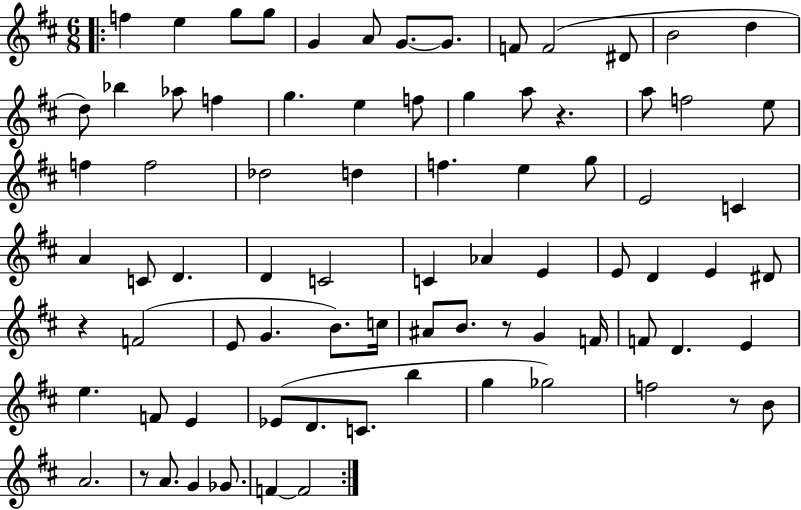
{
  \clef treble
  \numericTimeSignature
  \time 6/8
  \key d \major
  \repeat volta 2 { \bar ".|:" f''4 e''4 g''8 g''8 | g'4 a'8 g'8.~ g'8. | f'8 f'2( dis'8 | b'2 d''4 | \break d''8) bes''4 aes''8 f''4 | g''4. e''4 f''8 | g''4 a''8 r4. | a''8 f''2 e''8 | \break f''4 f''2 | des''2 d''4 | f''4. e''4 g''8 | e'2 c'4 | \break a'4 c'8 d'4. | d'4 c'2 | c'4 aes'4 e'4 | e'8 d'4 e'4 dis'8 | \break r4 f'2( | e'8 g'4. b'8.) c''16 | ais'8 b'8. r8 g'4 f'16 | f'8 d'4. e'4 | \break e''4. f'8 e'4 | ees'8( d'8. c'8. b''4 | g''4 ges''2) | f''2 r8 b'8 | \break a'2. | r8 a'8. g'4 ges'8. | f'4~ f'2 | }
}